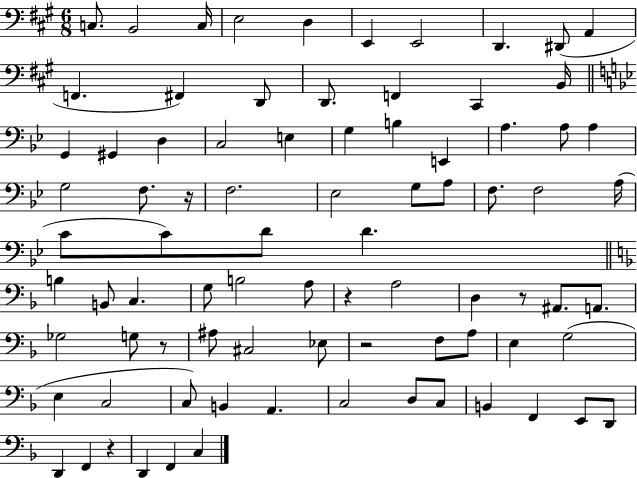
C3/e. B2/h C3/s E3/h D3/q E2/q E2/h D2/q. D#2/e A2/q F2/q. F#2/q D2/e D2/e. F2/q C#2/q B2/s G2/q G#2/q D3/q C3/h E3/q G3/q B3/q E2/q A3/q. A3/e A3/q G3/h F3/e. R/s F3/h. Eb3/h G3/e A3/e F3/e. F3/h A3/s C4/e C4/e D4/e D4/q. B3/q B2/e C3/q. G3/e B3/h A3/e R/q A3/h D3/q R/e A#2/e. A2/e. Gb3/h G3/e R/e A#3/e C#3/h Eb3/e R/h F3/e A3/e E3/q G3/h E3/q C3/h C3/e B2/q A2/q. C3/h D3/e C3/e B2/q F2/q E2/e D2/e D2/q F2/q R/q D2/q F2/q C3/q